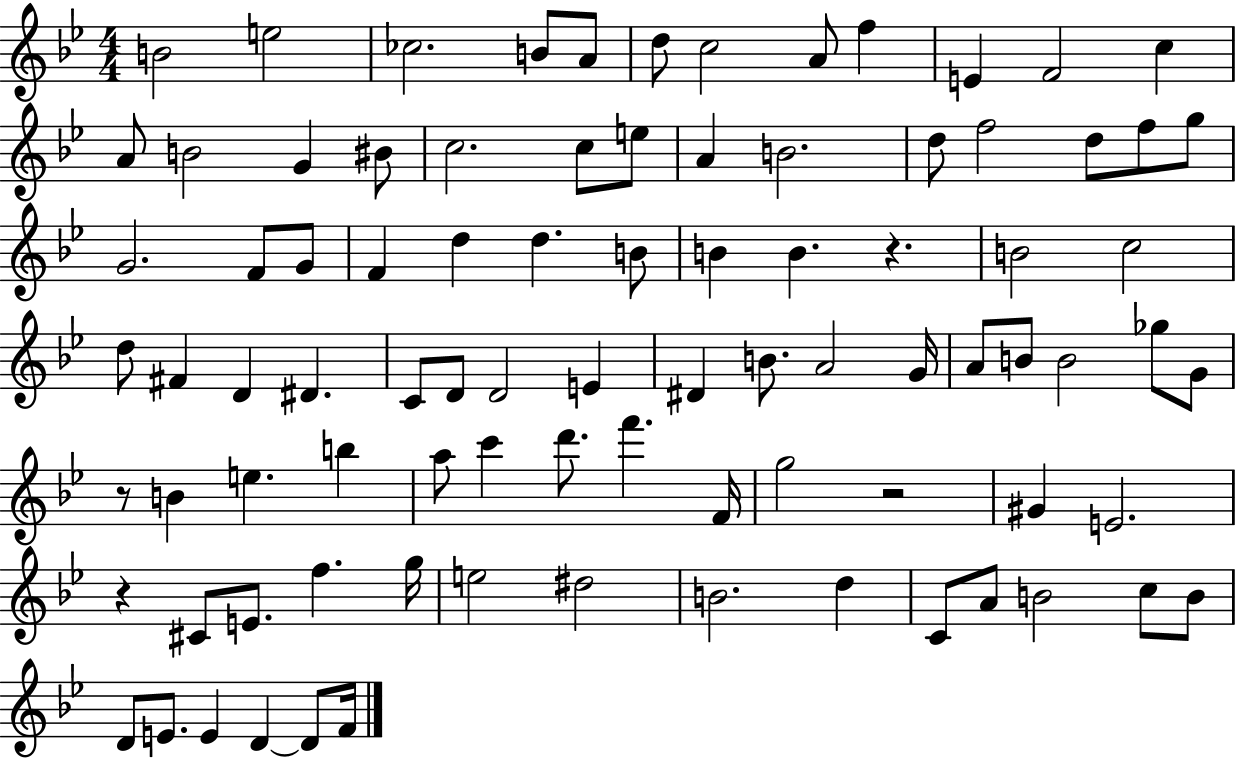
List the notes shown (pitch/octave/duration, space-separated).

B4/h E5/h Cb5/h. B4/e A4/e D5/e C5/h A4/e F5/q E4/q F4/h C5/q A4/e B4/h G4/q B#4/e C5/h. C5/e E5/e A4/q B4/h. D5/e F5/h D5/e F5/e G5/e G4/h. F4/e G4/e F4/q D5/q D5/q. B4/e B4/q B4/q. R/q. B4/h C5/h D5/e F#4/q D4/q D#4/q. C4/e D4/e D4/h E4/q D#4/q B4/e. A4/h G4/s A4/e B4/e B4/h Gb5/e G4/e R/e B4/q E5/q. B5/q A5/e C6/q D6/e. F6/q. F4/s G5/h R/h G#4/q E4/h. R/q C#4/e E4/e. F5/q. G5/s E5/h D#5/h B4/h. D5/q C4/e A4/e B4/h C5/e B4/e D4/e E4/e. E4/q D4/q D4/e F4/s